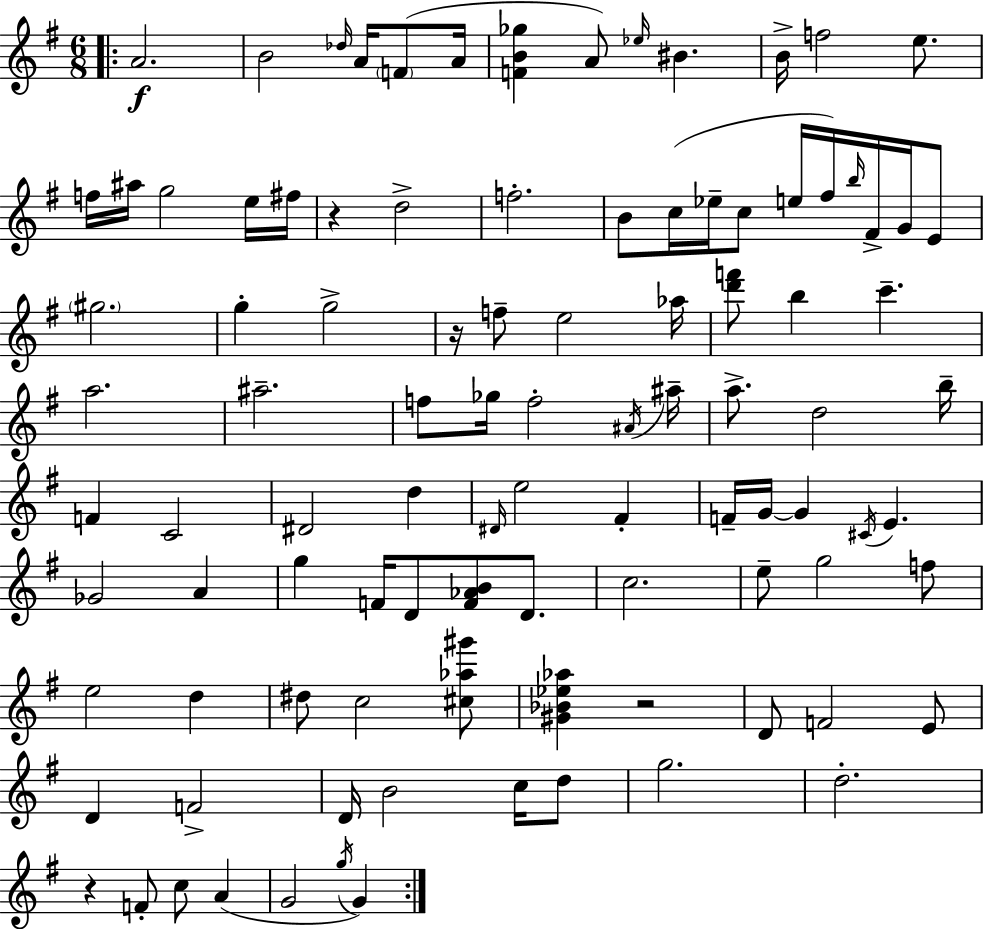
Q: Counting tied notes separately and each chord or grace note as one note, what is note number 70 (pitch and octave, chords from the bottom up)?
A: E5